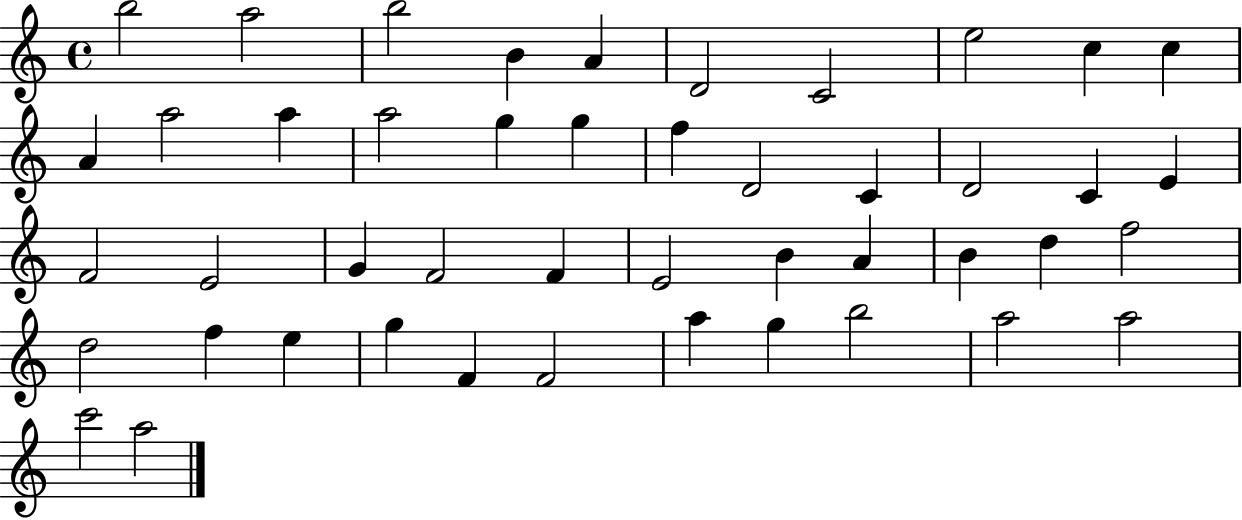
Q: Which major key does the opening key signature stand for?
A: C major